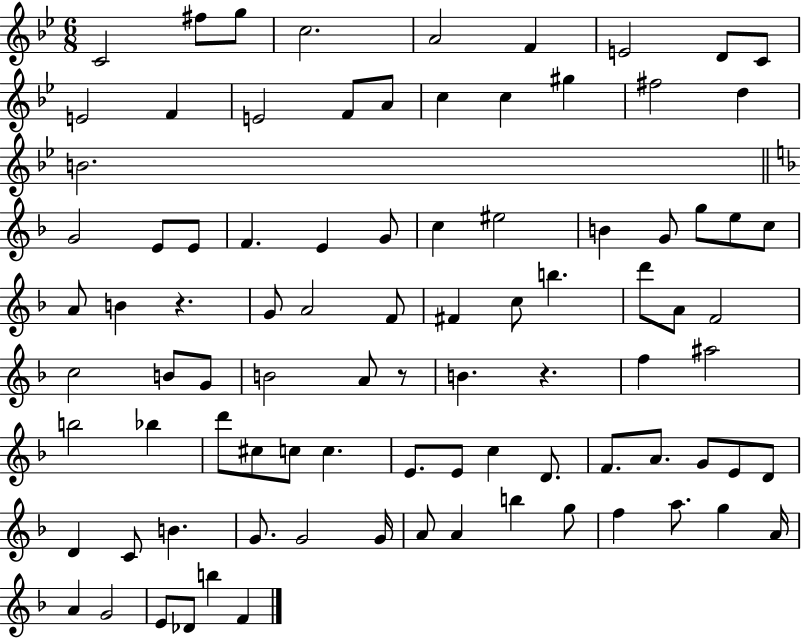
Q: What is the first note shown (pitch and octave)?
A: C4